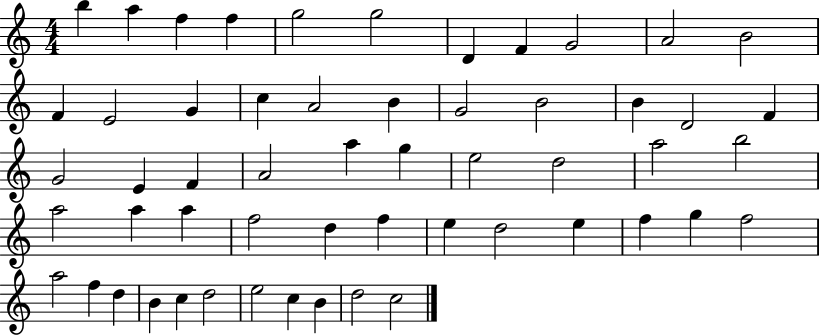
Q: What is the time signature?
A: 4/4